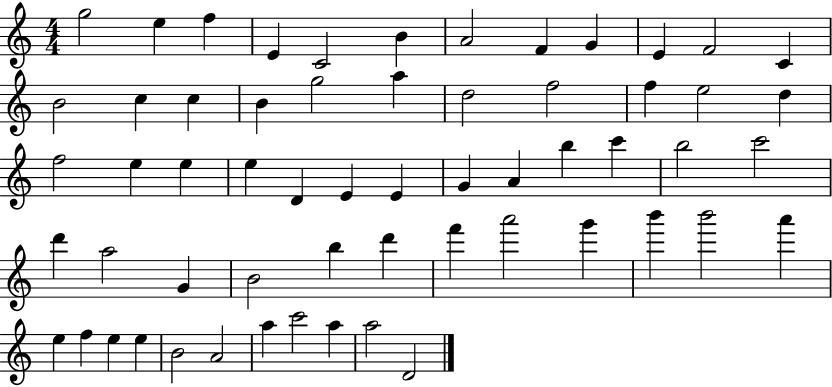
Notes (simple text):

G5/h E5/q F5/q E4/q C4/h B4/q A4/h F4/q G4/q E4/q F4/h C4/q B4/h C5/q C5/q B4/q G5/h A5/q D5/h F5/h F5/q E5/h D5/q F5/h E5/q E5/q E5/q D4/q E4/q E4/q G4/q A4/q B5/q C6/q B5/h C6/h D6/q A5/h G4/q B4/h B5/q D6/q F6/q A6/h G6/q B6/q B6/h A6/q E5/q F5/q E5/q E5/q B4/h A4/h A5/q C6/h A5/q A5/h D4/h